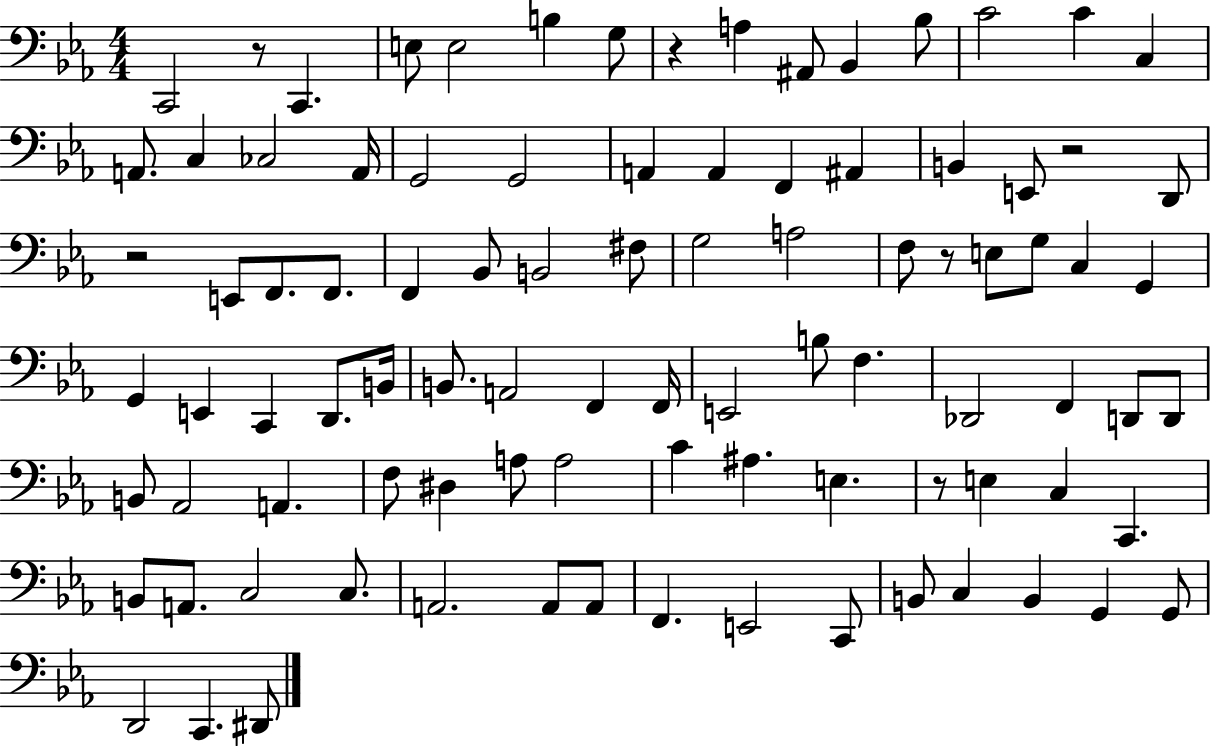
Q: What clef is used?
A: bass